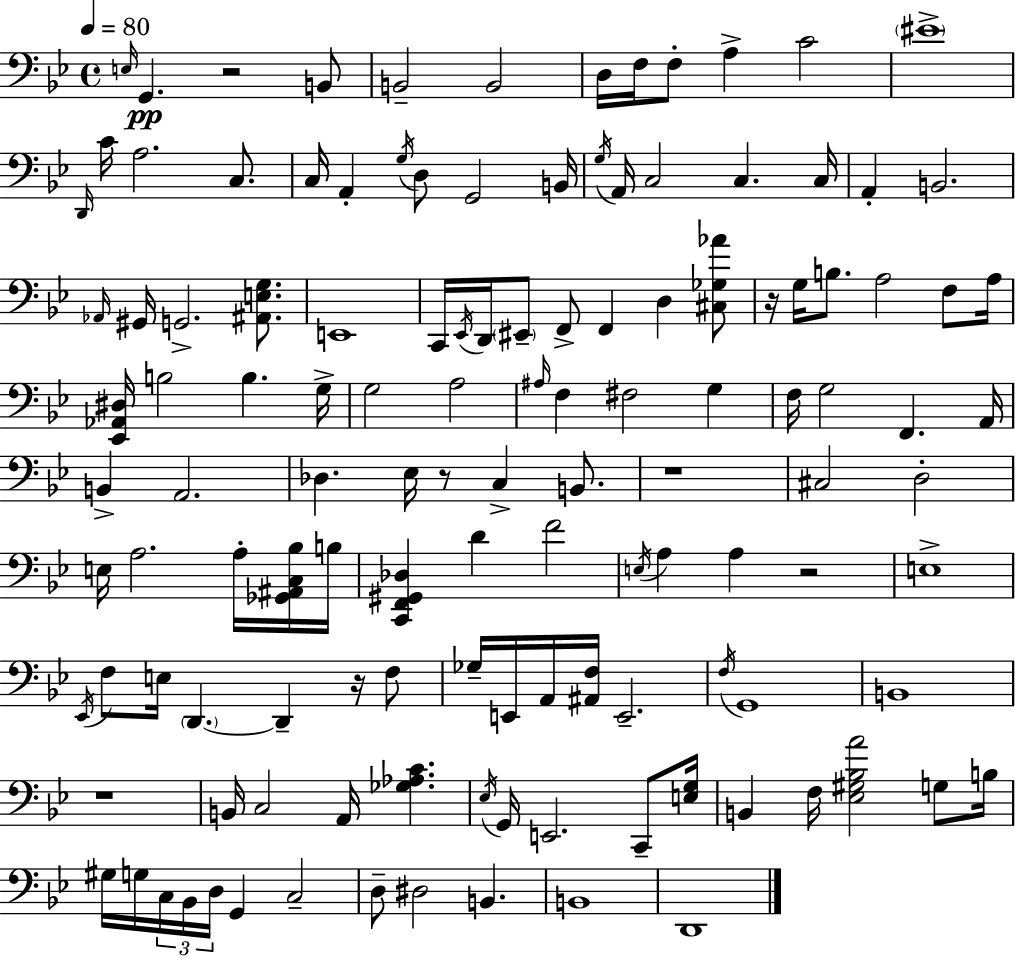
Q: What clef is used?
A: bass